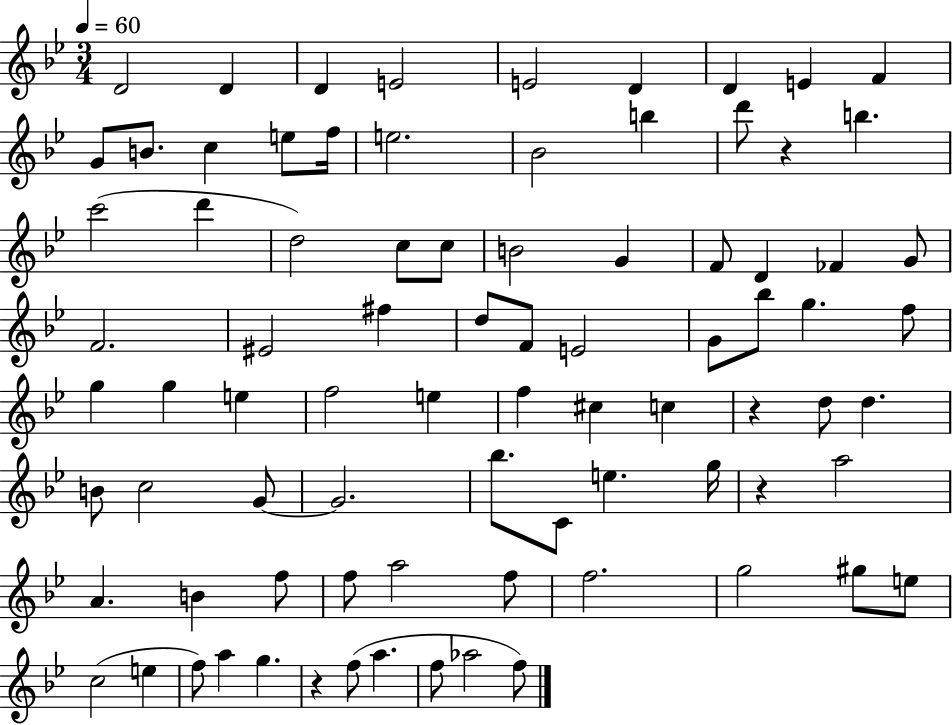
D4/h D4/q D4/q E4/h E4/h D4/q D4/q E4/q F4/q G4/e B4/e. C5/q E5/e F5/s E5/h. Bb4/h B5/q D6/e R/q B5/q. C6/h D6/q D5/h C5/e C5/e B4/h G4/q F4/e D4/q Fb4/q G4/e F4/h. E#4/h F#5/q D5/e F4/e E4/h G4/e Bb5/e G5/q. F5/e G5/q G5/q E5/q F5/h E5/q F5/q C#5/q C5/q R/q D5/e D5/q. B4/e C5/h G4/e G4/h. Bb5/e. C4/e E5/q. G5/s R/q A5/h A4/q. B4/q F5/e F5/e A5/h F5/e F5/h. G5/h G#5/e E5/e C5/h E5/q F5/e A5/q G5/q. R/q F5/e A5/q. F5/e Ab5/h F5/e